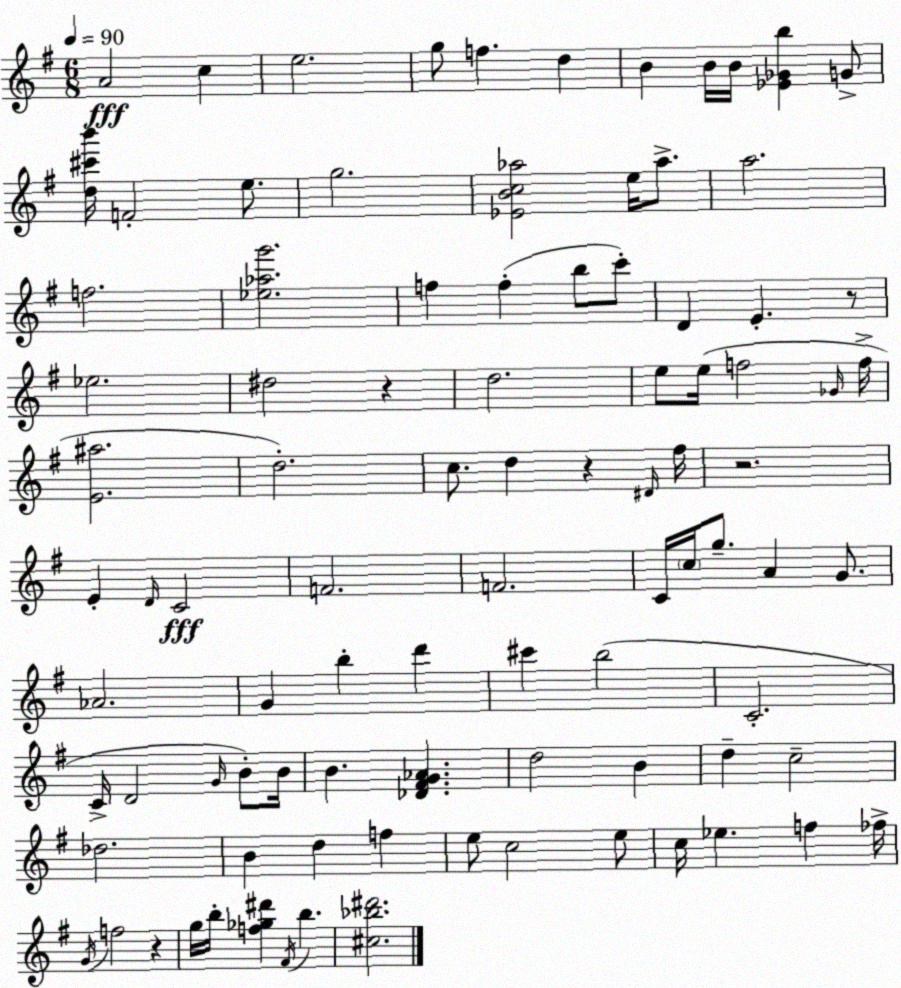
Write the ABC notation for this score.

X:1
T:
M:6/8
L:1/8
Q:1/4=90
K:G
!fff!A4 c2 | e6 | g =f3 d2 | B2 B/2 B/2 [_E_Gb]2 !accent!=G |
[d^c'b']/2 .=F4 e3/2 | g6 | [_EBc_a]4 =e/2 !accent!_a3/2 | a6 |
=f6 | [_e_ag']6 | =f2 (.=f2 b .c') | D2 .E3 z |
_e6 | ^d4 z2 | d6 | e (e/2 =f4 {_G/2} !accent!=f/2 |
[E^a]6 | .d6) | c3/2 d2 z2 {^D/2} f/2 | z6 |
.E2 {D/2} !fff!C4 | =F6 | =F6 | C/2 c/2 !tenuto!g3/2 A2 G3/2 |
_A6 | G2 .b2 d'2 | ^c'2 (b4 | .C6 |
!accent!C/2 D4 {G/2} .B) B/2 | B3 [_DFG_A]3 | d4 B2 | !tenuto!d2 !tenuto!c4 |
_d6 | B2 d2 =f2 | e c4 e | c/2 _e3 =f2 !accent!_f/2 |
{/G/2} =f4 z2 | g/2 .b/2 [=f_g^d']2 {/^F/2} b3 | [^c_b^d']6 |]